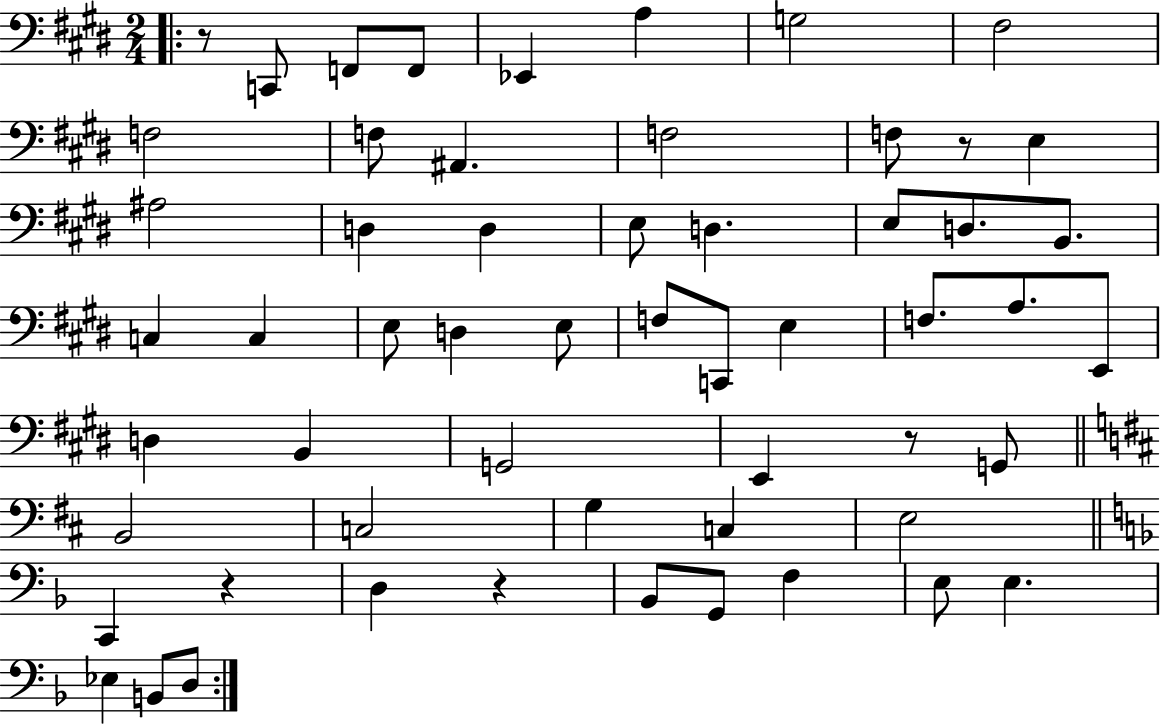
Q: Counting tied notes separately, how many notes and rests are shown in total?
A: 57